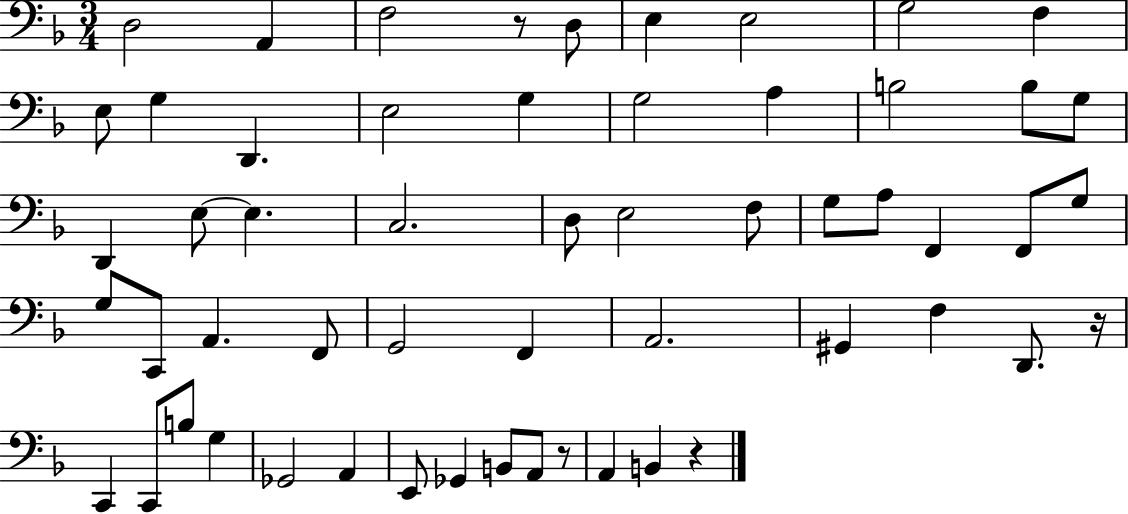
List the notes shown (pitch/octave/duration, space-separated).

D3/h A2/q F3/h R/e D3/e E3/q E3/h G3/h F3/q E3/e G3/q D2/q. E3/h G3/q G3/h A3/q B3/h B3/e G3/e D2/q E3/e E3/q. C3/h. D3/e E3/h F3/e G3/e A3/e F2/q F2/e G3/e G3/e C2/e A2/q. F2/e G2/h F2/q A2/h. G#2/q F3/q D2/e. R/s C2/q C2/e B3/e G3/q Gb2/h A2/q E2/e Gb2/q B2/e A2/e R/e A2/q B2/q R/q